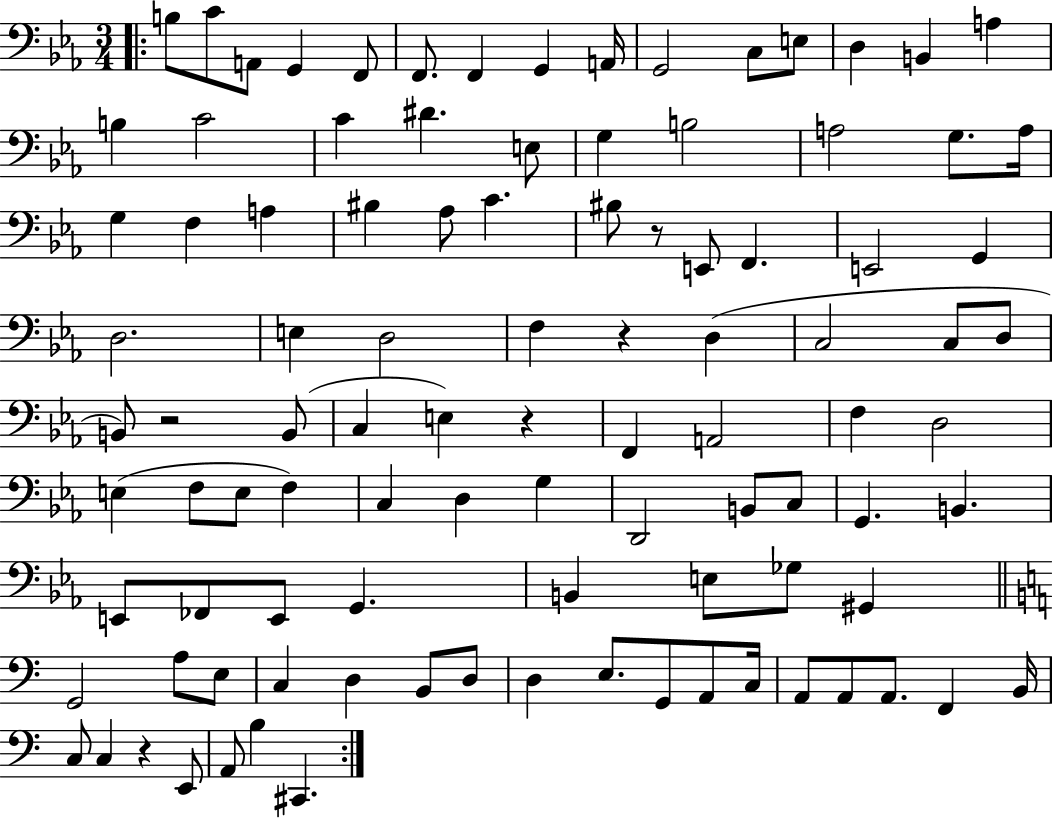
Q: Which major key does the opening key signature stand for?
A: Eb major